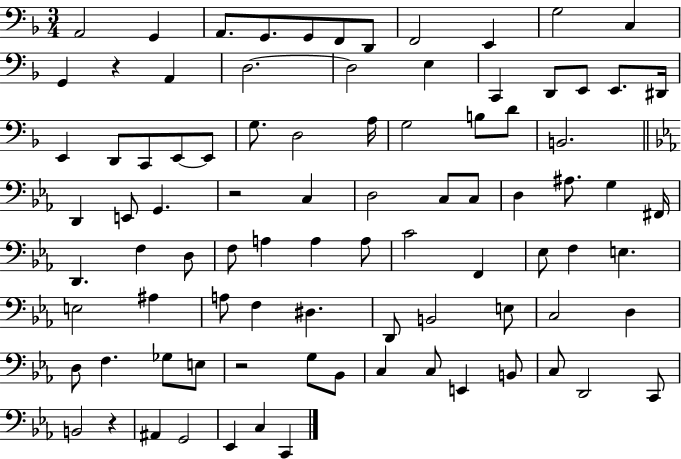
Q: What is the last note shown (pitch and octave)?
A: C2